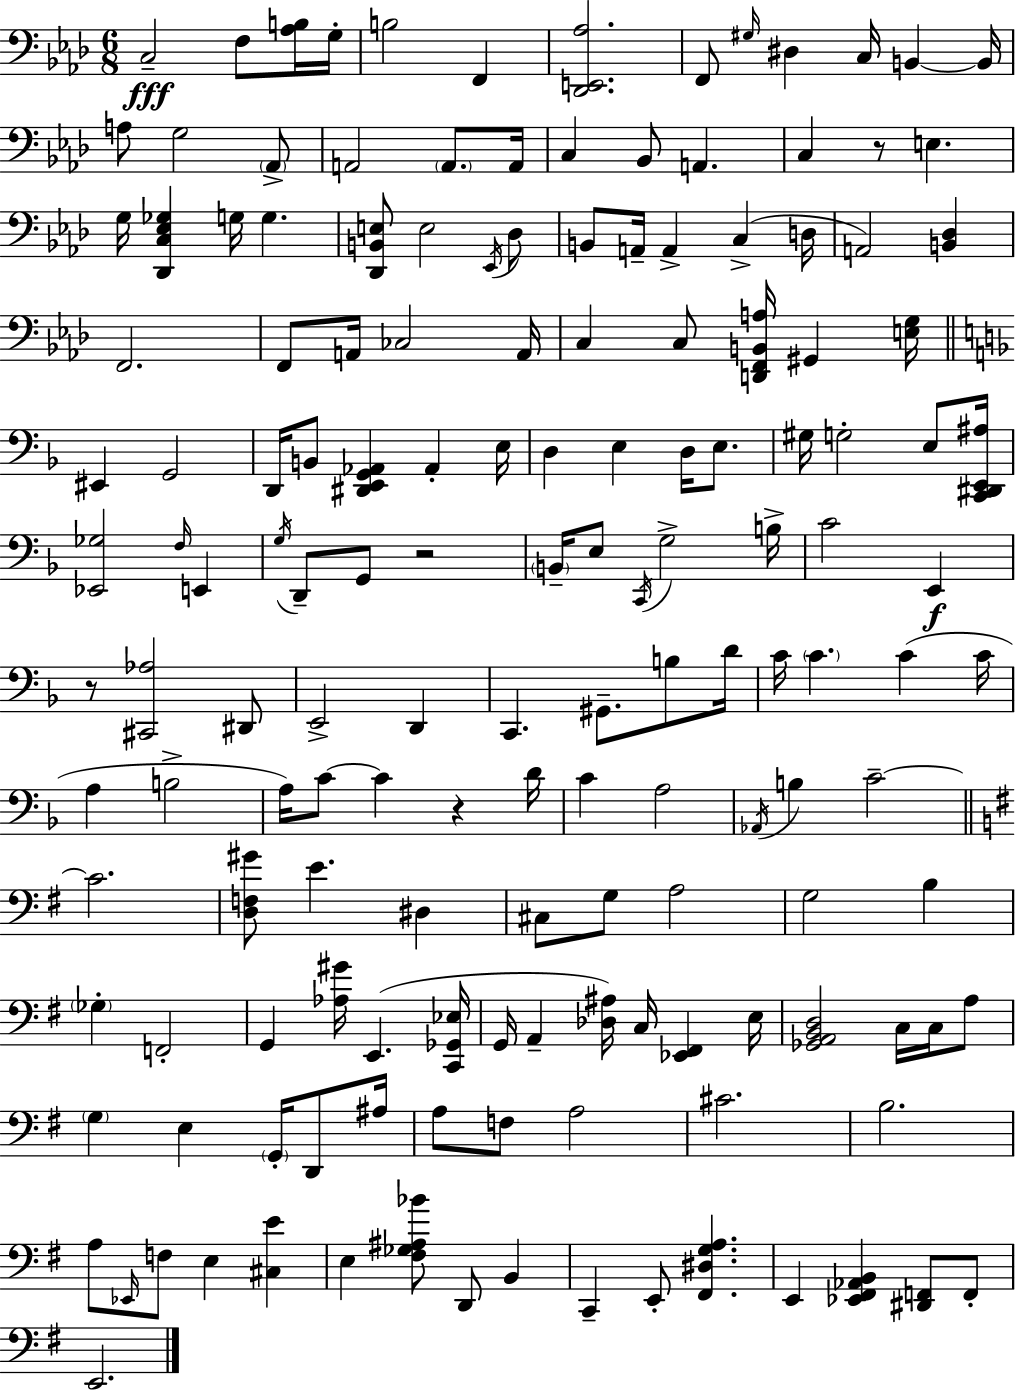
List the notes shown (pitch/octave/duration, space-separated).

C3/h F3/e [Ab3,B3]/s G3/s B3/h F2/q [Db2,E2,Ab3]/h. F2/e {G#3/s} D#3/q C3/s B2/q B2/s A3/e G3/h Ab2/e A2/h A2/e. A2/s C3/q Bb2/e A2/q. C3/q R/e E3/q. G3/s [Db2,C3,Eb3,Gb3]/q G3/s G3/q. [Db2,B2,E3]/e E3/h {Eb2/s} Db3/e B2/e A2/s A2/q C3/q D3/s A2/h [B2,Db3]/q F2/h. F2/e A2/s Cb3/h A2/s C3/q C3/e [D2,F2,B2,A3]/s G#2/q [E3,G3]/s E#2/q G2/h D2/s B2/e [D#2,E2,G2,Ab2]/q Ab2/q E3/s D3/q E3/q D3/s E3/e. G#3/s G3/h E3/e [C2,D#2,E2,A#3]/s [Eb2,Gb3]/h {F3/s} E2/q {G3/s} D2/e G2/e R/h B2/s E3/e {C2/s} G3/h B3/s C4/h E2/q R/e [C#2,Ab3]/h D#2/e E2/h D2/q C2/q. G#2/e. B3/e D4/s C4/s C4/q. C4/q C4/s A3/q B3/h A3/s C4/e C4/q R/q D4/s C4/q A3/h {Ab2/s} B3/q C4/h C4/h. [D3,F3,G#4]/e E4/q. D#3/q C#3/e G3/e A3/h G3/h B3/q Gb3/q F2/h G2/q [Ab3,G#4]/s E2/q. [C2,Gb2,Eb3]/s G2/s A2/q [Db3,A#3]/s C3/s [Eb2,F#2]/q E3/s [Gb2,A2,B2,D3]/h C3/s C3/s A3/e G3/q E3/q G2/s D2/e A#3/s A3/e F3/e A3/h C#4/h. B3/h. A3/e {Eb2/s} F3/e E3/q [C#3,E4]/q E3/q [F#3,Gb3,A#3,Bb4]/e D2/e B2/q C2/q E2/e [F#2,D#3,G3,A3]/q. E2/q [Eb2,F#2,Ab2,B2]/q [D#2,F2]/e F2/e E2/h.